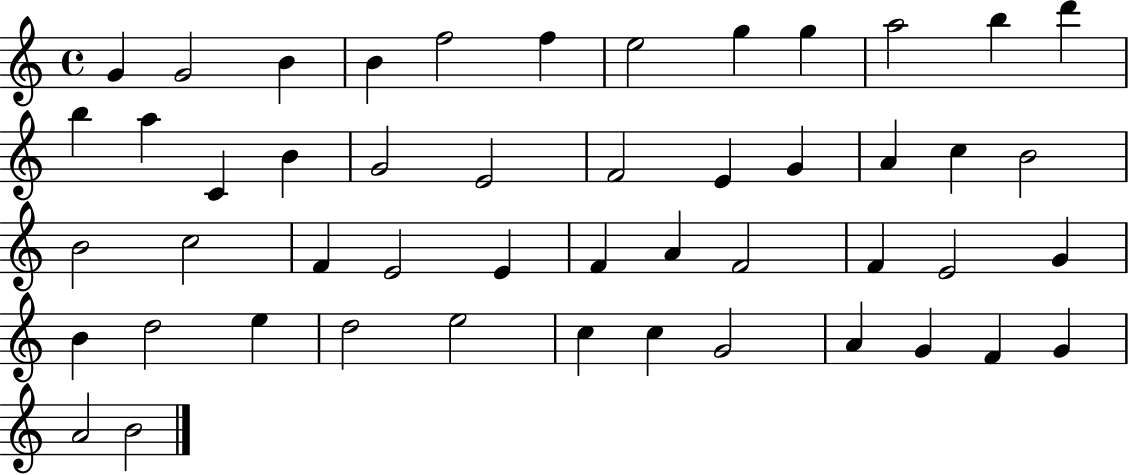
G4/q G4/h B4/q B4/q F5/h F5/q E5/h G5/q G5/q A5/h B5/q D6/q B5/q A5/q C4/q B4/q G4/h E4/h F4/h E4/q G4/q A4/q C5/q B4/h B4/h C5/h F4/q E4/h E4/q F4/q A4/q F4/h F4/q E4/h G4/q B4/q D5/h E5/q D5/h E5/h C5/q C5/q G4/h A4/q G4/q F4/q G4/q A4/h B4/h